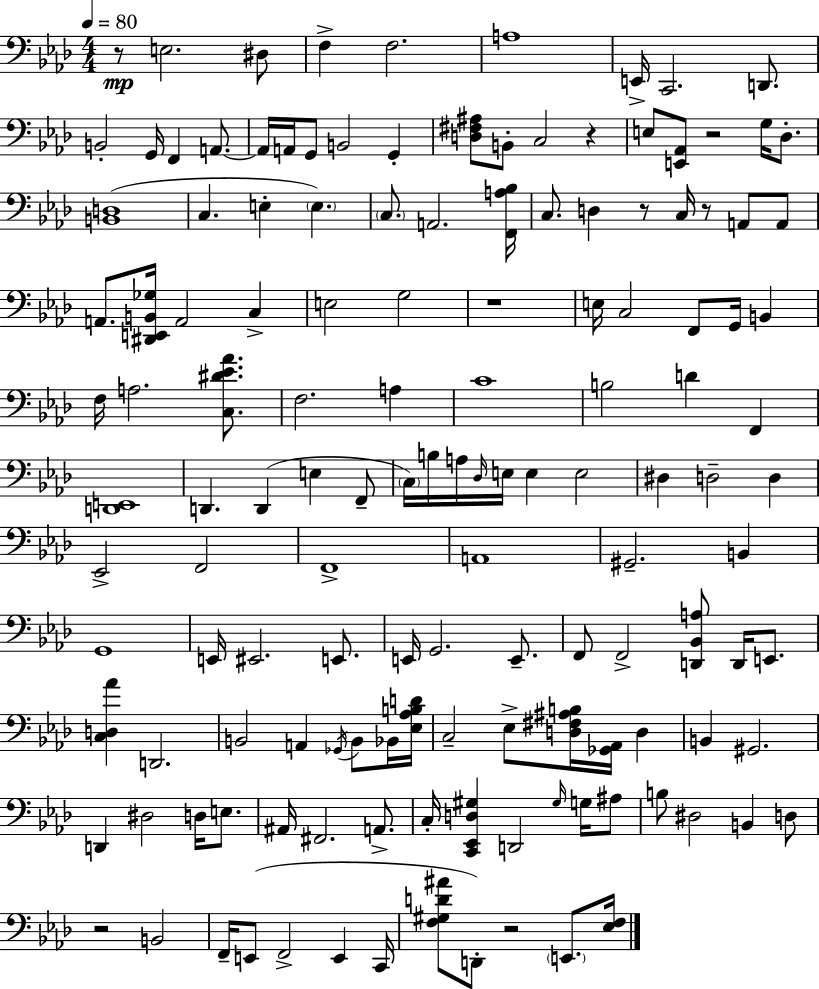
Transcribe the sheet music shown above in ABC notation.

X:1
T:
M:4/4
L:1/8
Q:1/4=80
K:Ab clef=bass
!mp!z =E,6 ^D, | !accent!F,2 F,6 | =A,8 | !accent!=E,,/2 C,,6 =D,,3/2 |
.=B,,4 G,,/2 F,,2 =A,,3/2- | =A,,/2 =A,,/2 G,, =B,,4 .G,,2 | [=D,^F,^A,] .=B,, C,4 z2 | =E, [=E,,A,,] z4 G,/2 .D,3/2 |
([=B,,=D,]8 | C,3 .=E,2 =E,3) | C,3/2 =A,,6 [F,,=A,B,]/2 | C,3/2 =D,2 z C,/2 z =A,, =A,, |
=A,,3/2 [^D,,=E,,=B,,_G,]/2 =A,,4 !accent!C,2 | =E,4 G,4 | z8 | =E,/2 C,4 F,, G,,/2 =B,,2 |
F,/2 =A,6 [C,^DE_A]3/2 | F,6 =A,2 | C8 | =B,4 =D2 F,,2 |
[=D,,=E,,]8 | =D,,3 (=D,,2 =E,2 !tenuto!F,, | C,/2) =B,/2 =A,/2 {D,/2} =E,/2 =E,2 =E,4 | ^D,2 !tenuto!=D,4 =D,2 |
!accent!E,,4 F,,4 | !accent!F,,8 | =A,,8 | !tenuto!^G,,6 =B,,2 |
G,,8 | =E,,/2 ^E,,6 =E,,3/2 | =E,,/2 G,,6 !tenuto!=E,,3/2 | F,, !accent!F,,4 [=D,,B,,=A,] =D,,/2 =E,,3/2 |
[C,=D,A]2 =D,,6 | =B,,4 =A,,2 {/_G,,/2} =B,, _B,,/2 [E,_A,=B,=D]/2 | !tenuto!C,4 !accent!E, [=D,^F,^A,=B,]/2 [_G,,_A,,]/2 =D,2 | =B,,2 ^G,,6 |
=D,,2 ^D,4 =D,/2 =E,3/2 | ^A,,/2 ^F,,6 !accent!=A,,3/2 | .C,/2 [C,,E,,=D,^G,]2 =D,,4 {^G,/2} =G,/2 ^A, | =B, ^D,4 =B,,2 =D, |
z4 =B,,4 | !tenuto!F,,/2 (=E,, !accent!F,,4 =E,,2 C,,/2 | [F,^G,=D^A] .=D,,) z4 =E,,3/2 [_E,F,]/2 |]